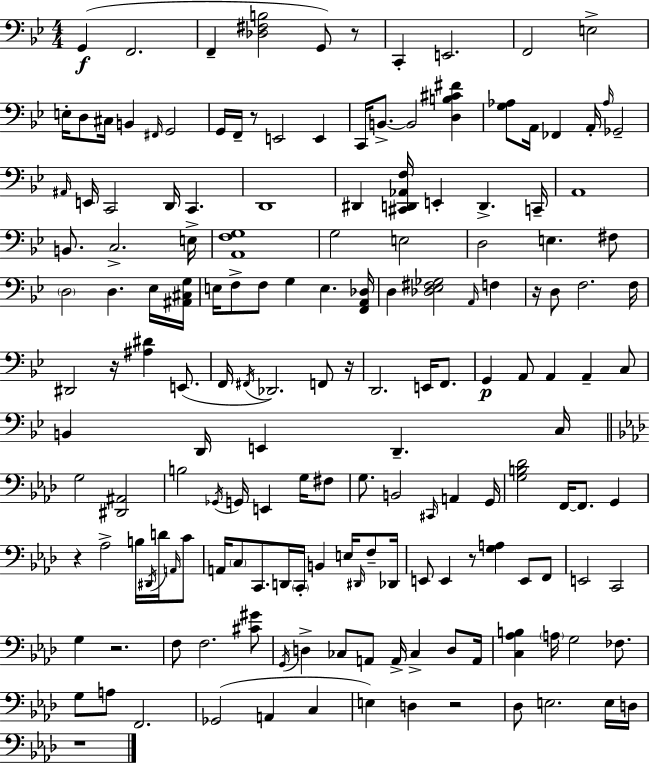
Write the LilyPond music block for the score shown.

{
  \clef bass
  \numericTimeSignature
  \time 4/4
  \key g \minor
  g,4(\f f,2. | f,4-- <des fis b>2 g,8) r8 | c,4-. e,2. | f,2 e2-> | \break e16-. d8 cis16 b,4 \grace { fis,16 } g,2 | g,16 f,16-- r8 e,2 e,4 | c,16 b,8.->~ b,2 <d b cis' fis'>4 | <g aes>8 a,16 fes,4 a,16-. \grace { aes16 } ges,2-- | \break \grace { ais,16 } e,16 c,2 d,16 c,4. | d,1 | dis,4 <cis, d, aes, f>16 e,4-. d,4.-> c,16-- | a,1 | \break b,8. c2.-> e16-> | <a, f g>1 | g2 e2 | d2 e4. fis8 | \break \parenthesize d2 d4. ees16 <ais, cis g>16 | e16 f8-> f8 g4 e4. <f, a, des>16 | d4 <des ees fis ges>2 \grace { a,16 } f4 | r16 d8 f2. f16 | \break dis,2 r16 <ais dis'>4 e,8.( | f,16 \acciaccatura { fis,16 } des,2.) f,8 r16 | d,2. e,16 f,8. | g,4\p a,8 a,4 a,4-- c8 | \break b,4 d,16 e,4 d,4.-- c16 | \bar "||" \break \key aes \major g2 <dis, ais,>2 | b2 \acciaccatura { ges,16 } g,16 e,4 g16 fis8 | g8. b,2 \grace { cis,16 } a,4 g,16 | <g b des'>2 f,16~ f,8. g,4 | \break r4 aes2-> b16 \acciaccatura { dis,16 } d'16 \grace { a,16 } c'8 | a,16 \parenthesize c8 c,8. d,16 \parenthesize c,16-. b,4 e16 \grace { dis,16 } f8-- des,16 | e,8 e,4 r8 <g a>4 e,8 f,8 | e,2 c,2 | \break g4 r2. | f8 f2. <cis' gis'>8 | \acciaccatura { g,16 } d4-> ces8 a,8 a,16-> ces4-> d8 a,16 | <c aes b>4 \parenthesize a16 g2 fes8. | \break g8 a8 f,2. | ges,2( a,4 c4 | e4) d4 r2 | des8 e2. e16 d16 | \break r1 | \bar "|."
}